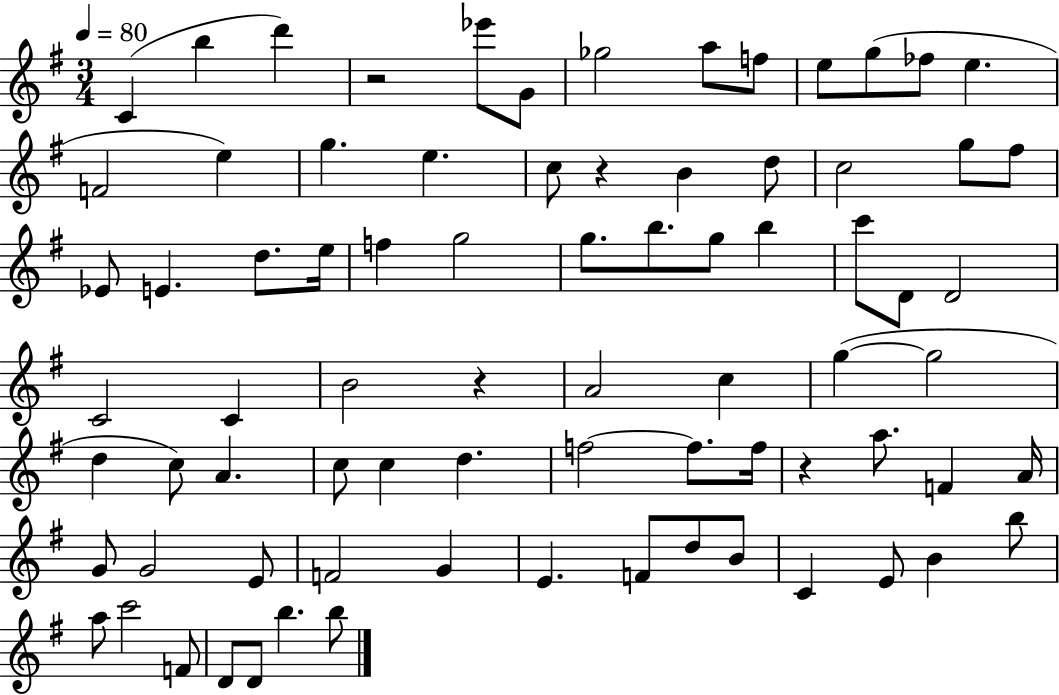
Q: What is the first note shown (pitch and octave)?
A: C4